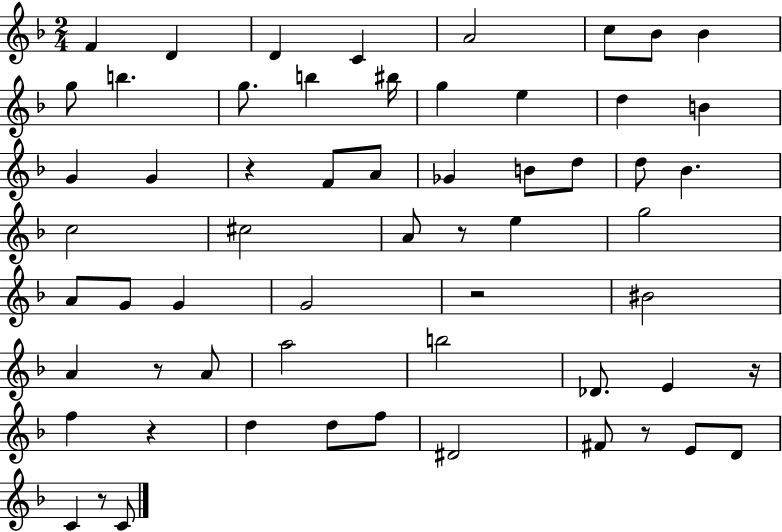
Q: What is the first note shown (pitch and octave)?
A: F4